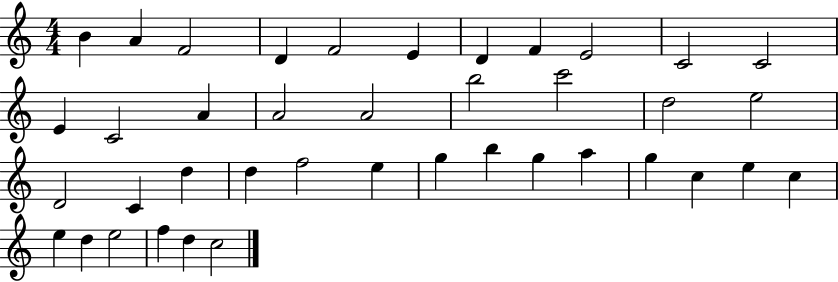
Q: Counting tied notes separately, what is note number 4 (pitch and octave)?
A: D4